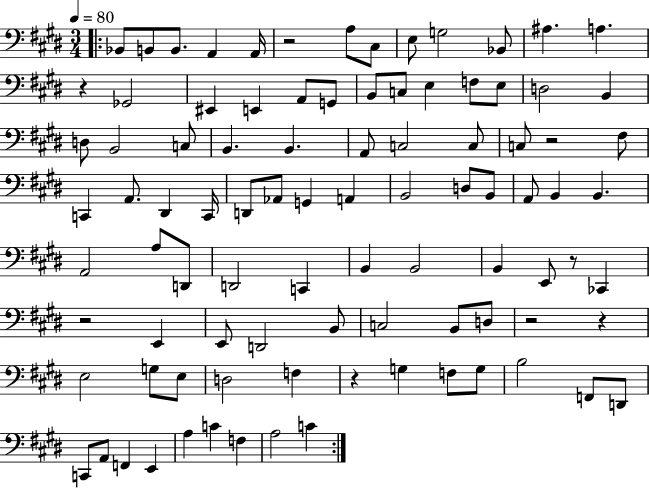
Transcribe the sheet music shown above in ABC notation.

X:1
T:
M:3/4
L:1/8
Q:1/4=80
K:E clef=bass
|: _B,, =B,, =B,,3/2 A,,2 A,,/2 | z4 A, C, | E, =G,4 _B,, | ^A,3 =A,3 |
z2 _G,,4 | ^E,,2 =E,,2 A,, =G,, | B,, =C, E,2 =F, E, | =D,4 B,,2 |
=D, B,,4 =C, | B,,3 B,,3 | A,, =C,4 =C, | =C, z4 F, |
=C,,2 A,,3/2 D,,2 =C,,/2 | =D,, _A,, =G,,2 =A,,2 | B,,4 =D, B,, | A,, B,,2 B,,3 |
A,,4 A, =D,, | =D,,4 =C,,2 | B,,2 B,,4 | B,,2 E,, z _C,,2 |
z4 E,,2 | E,, =D,,4 B,, | =C,4 B,, =D, | z4 z2 |
E,4 =G, E, | =D,4 =F,2 | z2 =G,2 =F, =G, | B,4 =F,, =D,, |
=C,, A,, =F,,2 E,,2 | A,2 =C2 =F,2 | A,4 =C2 :|